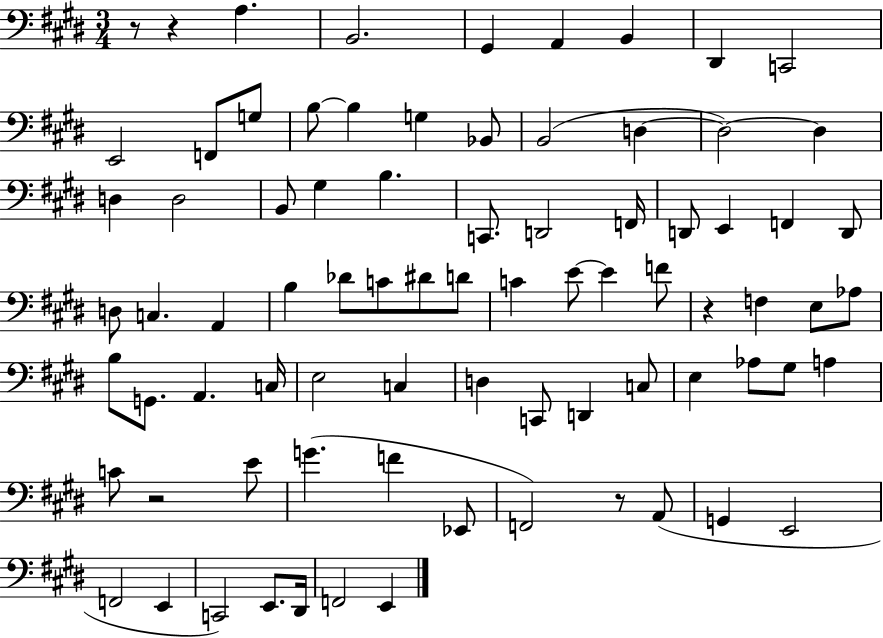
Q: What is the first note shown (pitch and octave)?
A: A3